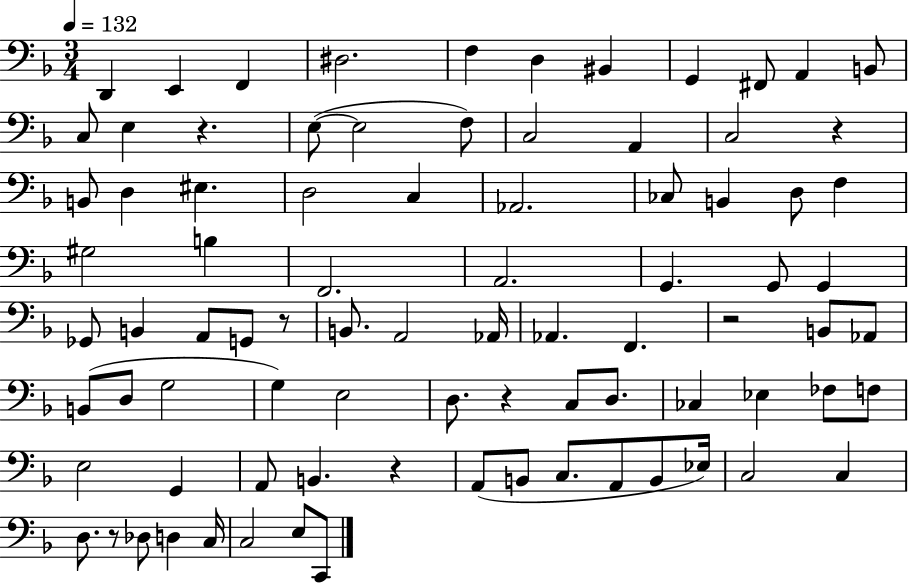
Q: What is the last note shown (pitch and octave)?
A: C2